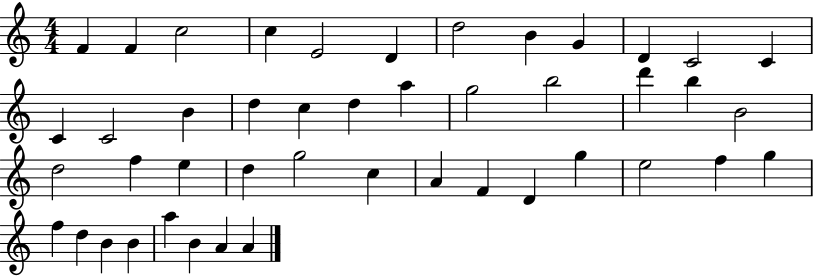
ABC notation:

X:1
T:
M:4/4
L:1/8
K:C
F2 F2 c4 | c2 E4 D2 | d4 B2 G2 | D2 C4 C2 |
C2 C4 B2 | d2 c2 d2 a2 | g4 b4 | d'2 b2 B4 |
d4 f2 e2 | d2 g4 c2 | A2 F2 D2 g2 | e4 f2 g2 |
f2 d2 B2 B2 | a2 B2 A2 A2 |]